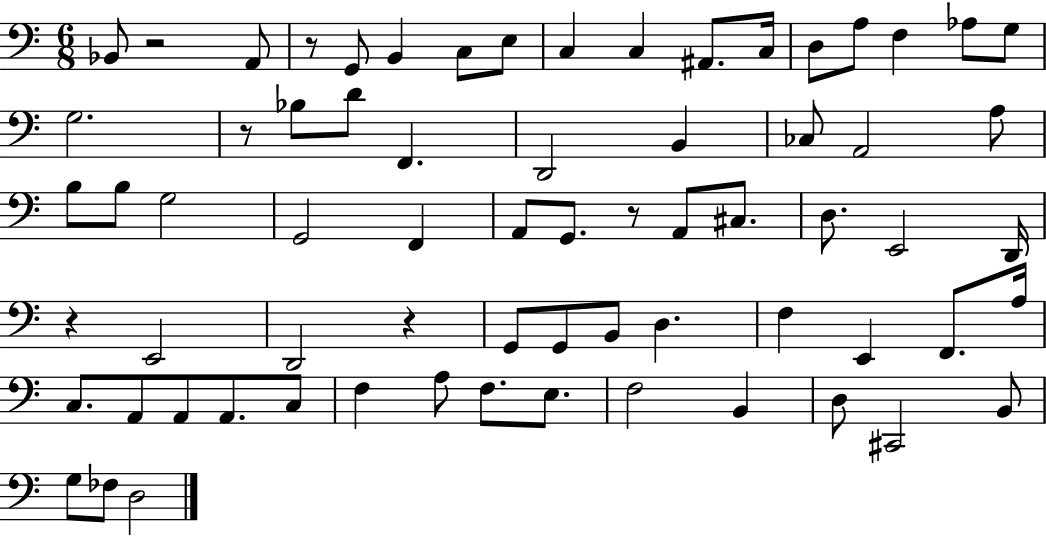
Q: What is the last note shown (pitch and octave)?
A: D3